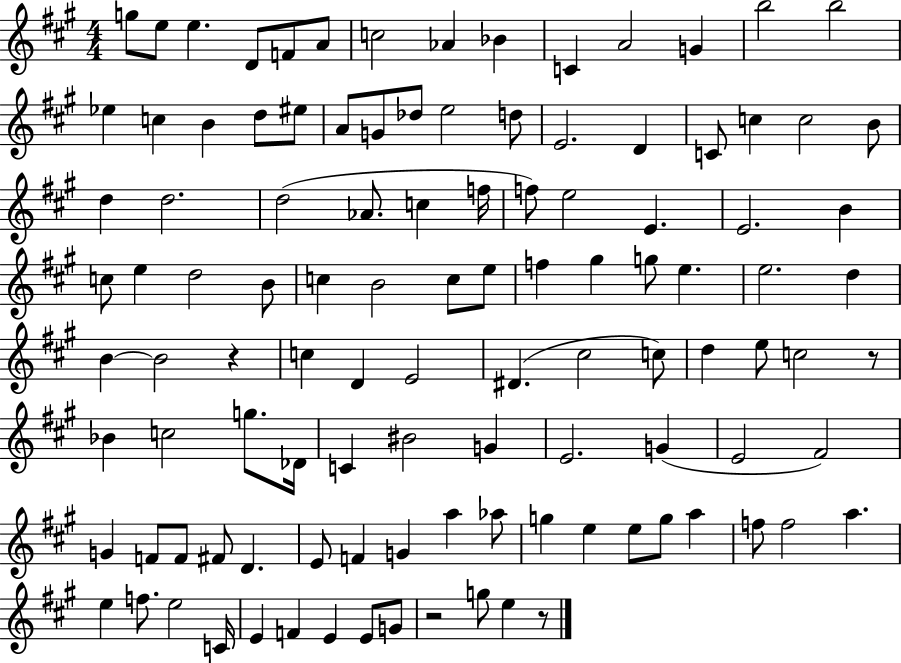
{
  \clef treble
  \numericTimeSignature
  \time 4/4
  \key a \major
  g''8 e''8 e''4. d'8 f'8 a'8 | c''2 aes'4 bes'4 | c'4 a'2 g'4 | b''2 b''2 | \break ees''4 c''4 b'4 d''8 eis''8 | a'8 g'8 des''8 e''2 d''8 | e'2. d'4 | c'8 c''4 c''2 b'8 | \break d''4 d''2. | d''2( aes'8. c''4 f''16 | f''8) e''2 e'4. | e'2. b'4 | \break c''8 e''4 d''2 b'8 | c''4 b'2 c''8 e''8 | f''4 gis''4 g''8 e''4. | e''2. d''4 | \break b'4~ b'2 r4 | c''4 d'4 e'2 | dis'4.( cis''2 c''8) | d''4 e''8 c''2 r8 | \break bes'4 c''2 g''8. des'16 | c'4 bis'2 g'4 | e'2. g'4( | e'2 fis'2) | \break g'4 f'8 f'8 fis'8 d'4. | e'8 f'4 g'4 a''4 aes''8 | g''4 e''4 e''8 g''8 a''4 | f''8 f''2 a''4. | \break e''4 f''8. e''2 c'16 | e'4 f'4 e'4 e'8 g'8 | r2 g''8 e''4 r8 | \bar "|."
}